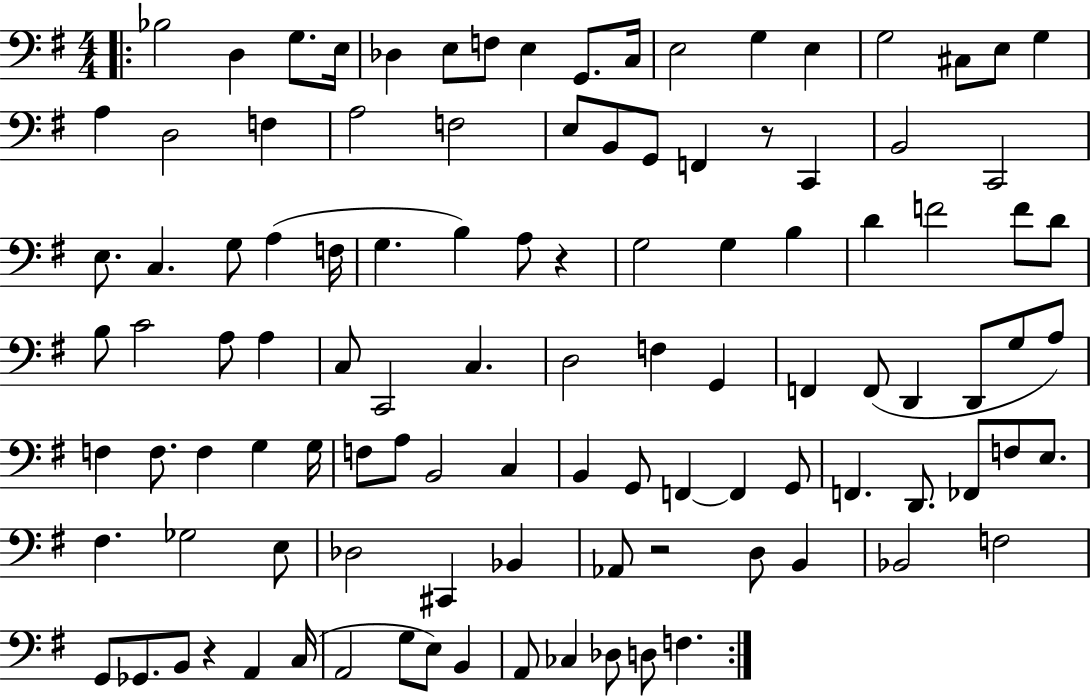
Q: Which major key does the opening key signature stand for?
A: G major